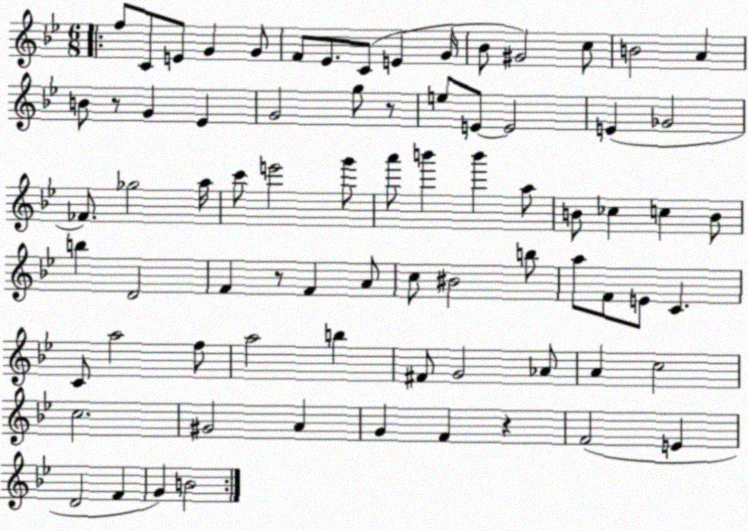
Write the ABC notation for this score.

X:1
T:
M:6/8
L:1/8
K:Bb
|: f C =E G2 G | F E3/2 (C =E2 G/2 | B ^G4) c | =B4 A2 |
=B z G2 E2 | G4 g z | =e =E- =E4 | (=E2 _G4 |
_F3/2) _g4 a/2 | c' =e'4 g' | a' =b'2 =b'2 a | =B _c2 =c2 =B |
=b2 D4 | F2 z F2 A | c ^B4 =b | a F =E C3 |
C a4 f | a4 =b2 | ^F G4 _A | A2 c4 |
c6 | ^G4 A2 | G2 F2 z2 | (F4 =E2 |
D4 F2 | G2) =B4 :|